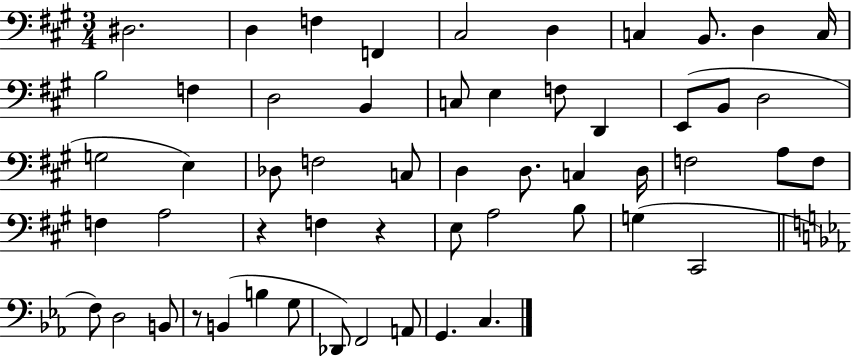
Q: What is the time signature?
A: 3/4